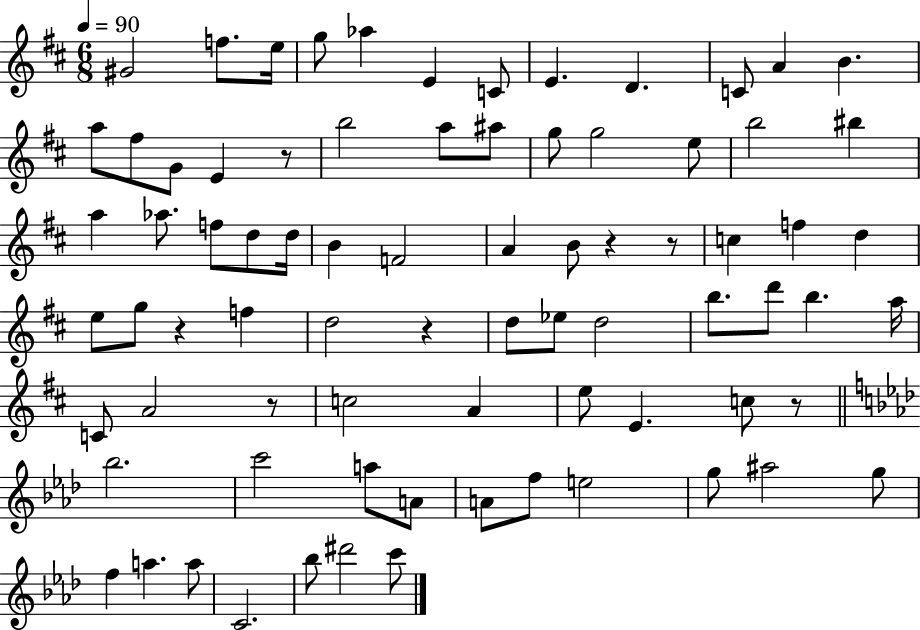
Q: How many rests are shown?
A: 7